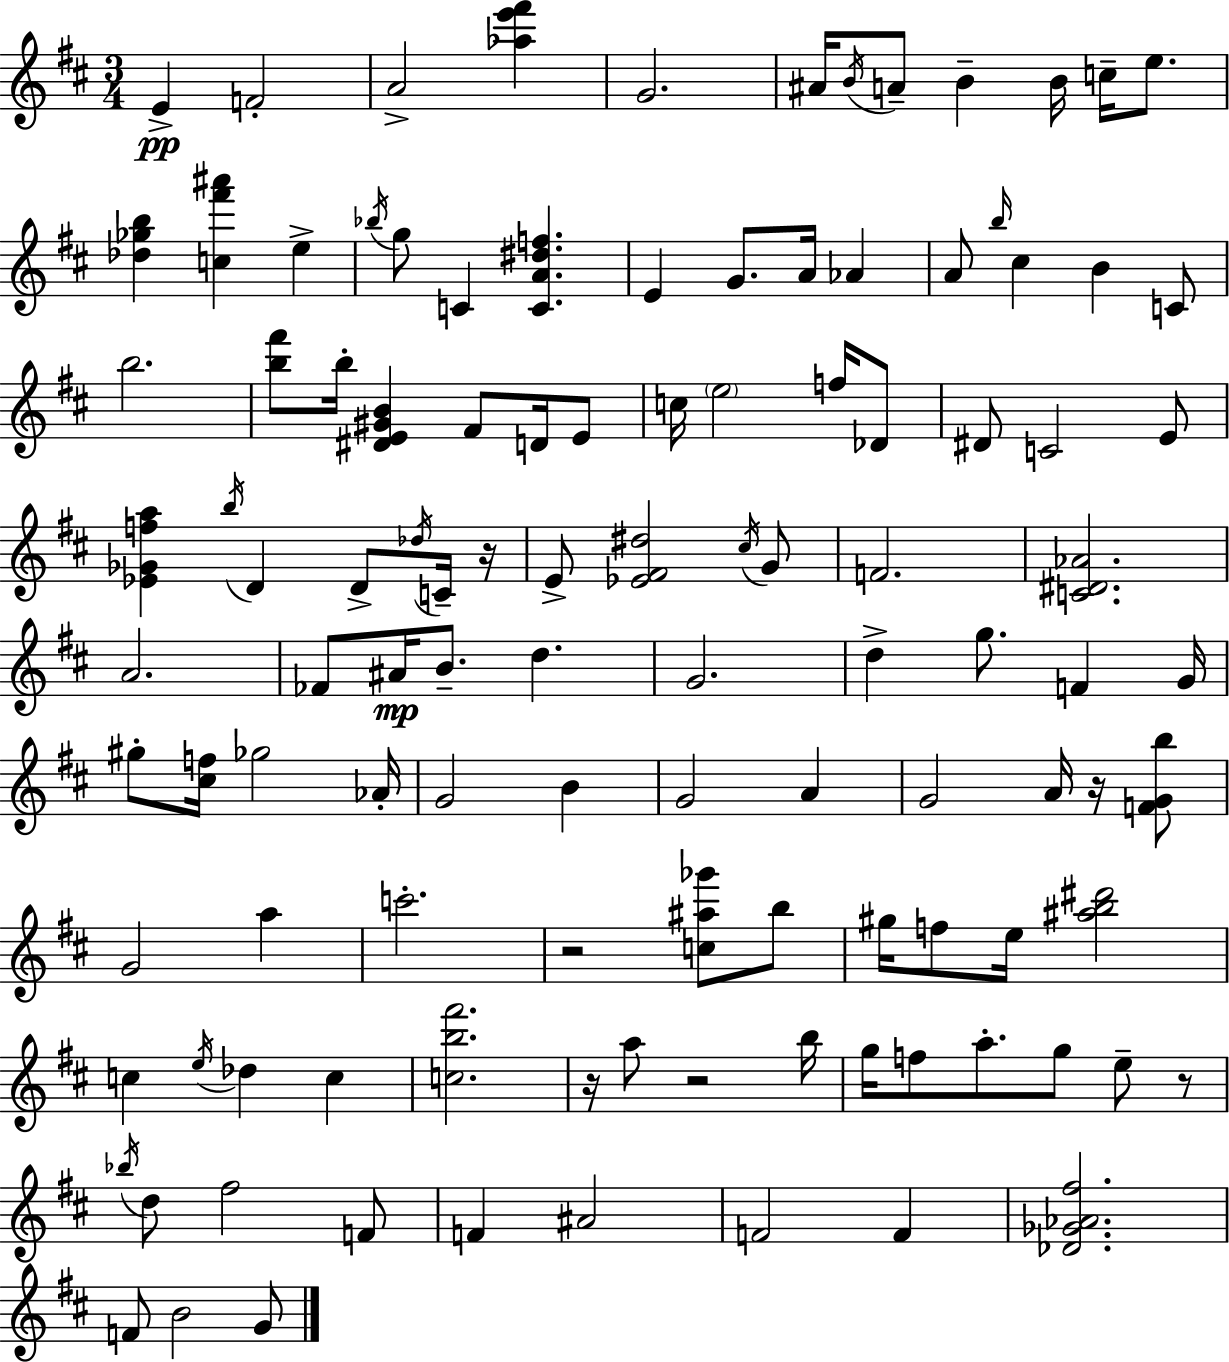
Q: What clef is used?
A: treble